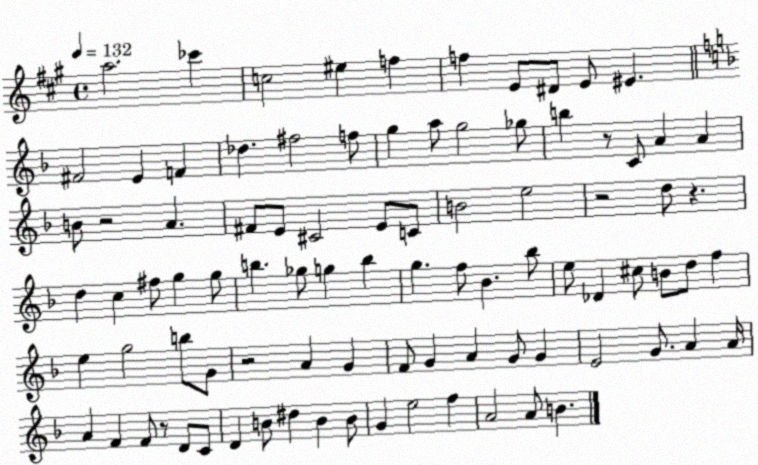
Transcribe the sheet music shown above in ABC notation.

X:1
T:
M:C
L:1/8
Q:1/4=132
K:A
a6 _c'2 | =c4 ^e2 =f2 | =f2 E ^D E ^E3 ||
K:F
^F4 E2 =F2 | _d3 ^f4 =f | g2 a g4 _g | =b2 z C A2 A2 |
=B z4 A3 | ^F E ^C4 E =C | =B4 e4 | z4 d z3 |
d2 c2 ^f g2 g | =b3 _g =g2 =b2 | g3 f B3 b | e _D2 ^c =B =d f2 |
e2 g4 =b G | z4 A2 G2 | F G2 A2 G G2 | E4 G3/2 A2 A/2 |
A2 F2 F z D C | D2 =B ^d2 =B2 =B | G2 e4 f2 | A4 A =B3 |]